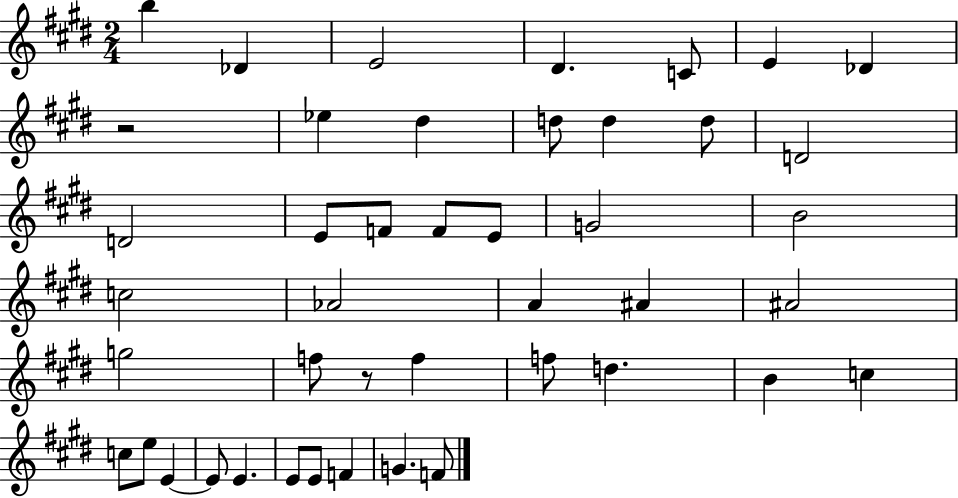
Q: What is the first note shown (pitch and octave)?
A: B5